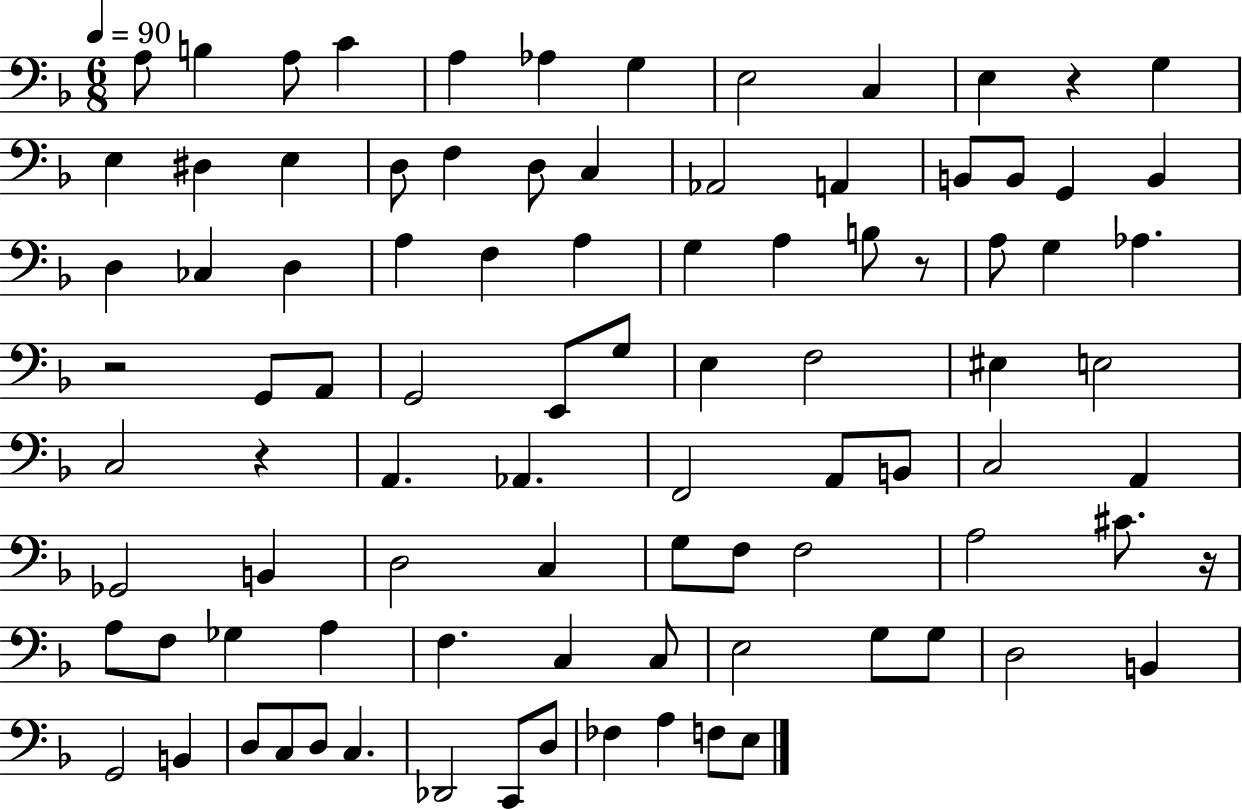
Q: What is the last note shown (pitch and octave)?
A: E3